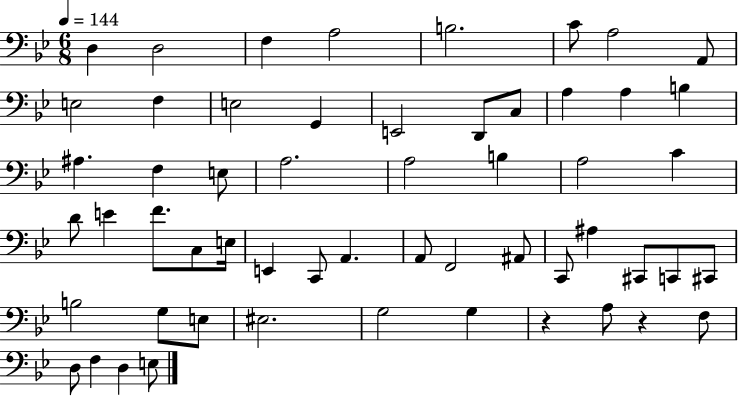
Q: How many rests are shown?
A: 2